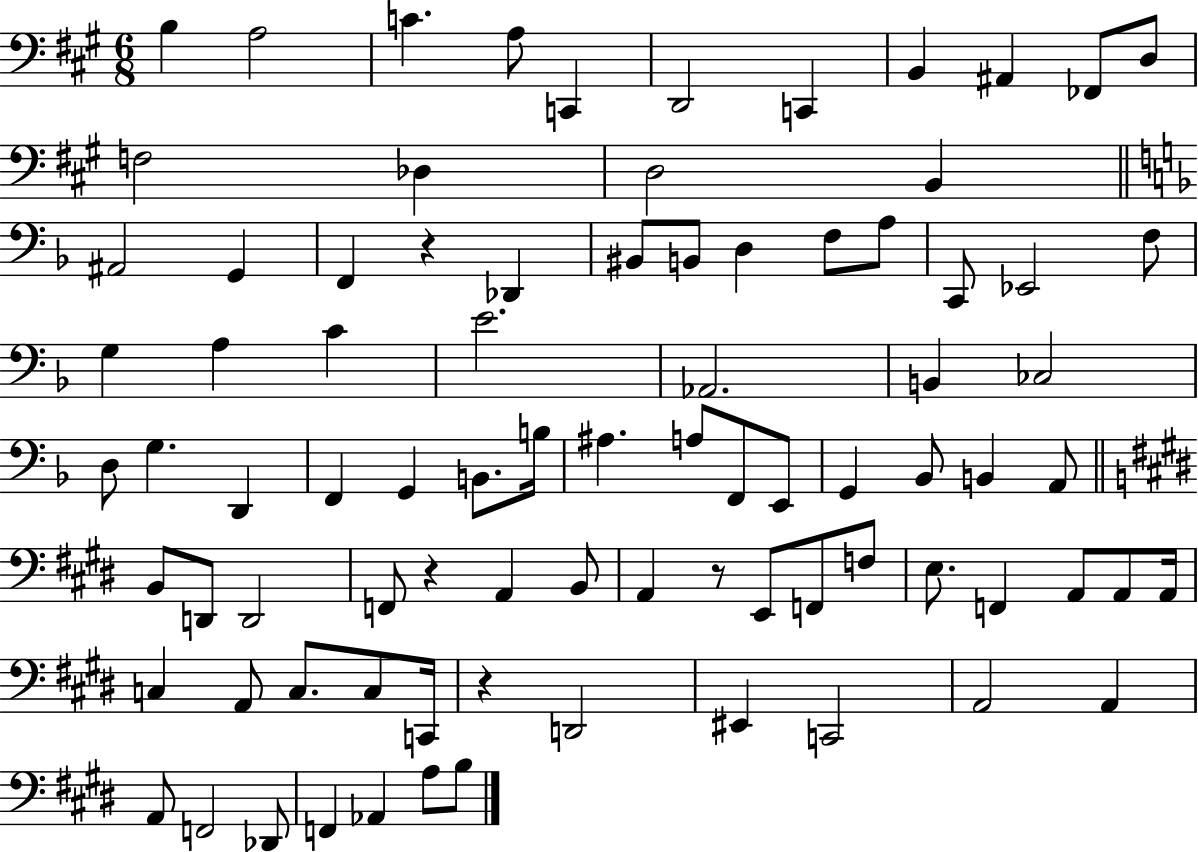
X:1
T:
M:6/8
L:1/8
K:A clef=bass
B,2 A,4 | =C3 A, =C,,2 | D,,4 =C,,2 | B,,2 ^A,,2 _F,, D, |
=F,4 _D,2 | D,4 B,,2 ||
K:F clef=bass
^A,,4 G,,2 | F,,2 z2 _D,,2 | ^B,, =B,, D,2 F, A, | C,, _E,,4 F, |
G,2 A,2 C2 | E6 | _A,,6 | =B,,2 _C,4 |
D, G,3 D,,2 | F,,2 G,,2 =B,,3/2 =B,/2 | ^A,3 =A, F,, E,, | G,,2 B,, =B,,2 A,, ||
K:E clef=bass
B,, =D,, =D,,4 | =F,, z2 A,,2 B,, | A,,2 z E,, =F,, =F, | E,3/2 =F,,2 A,, A,, A,,/2 |
=C,2 A,, =C,3/2 =C, =C,,/2 | z2 =D,,4 | ^E,,2 =C,,4 | A,,4 A,,2 |
A,, =F,,4 _D,, | =F,,2 _A,,2 =A, B, |]